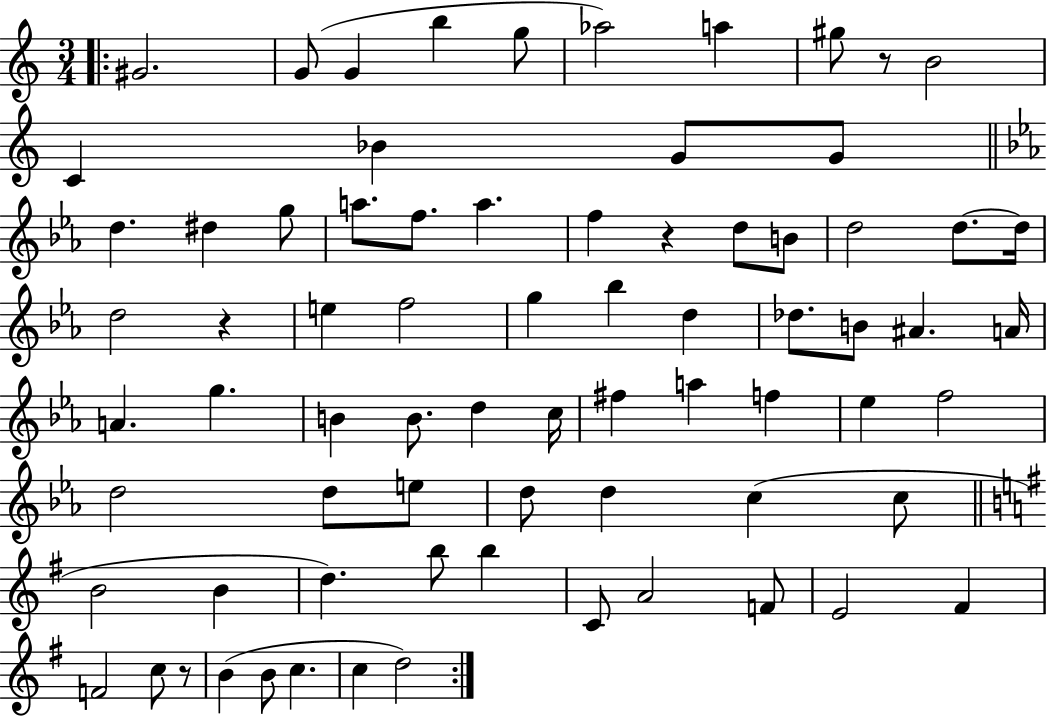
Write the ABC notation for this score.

X:1
T:
M:3/4
L:1/8
K:C
|: ^G6 | (G G2 b2 g | _a4) =a2 | ^g z B4 |
C2 _B2 G G ||
K:Eb
d3 ^d2 g | =a3/2 f3/2 =a3 | f2 z2 d =B | d4 d3/2- d/2 |
d4 z2 | =e2 f4 | g2 b2 d2 | _d3/2 =B ^A3 =A/2 |
=A3 g3 | =B2 =B3/2 d2 c/2 | ^f2 =a2 =f2 | e2 f4 |
d4 d =e | d d2 (c2 c ||
K:Em
B4 B2 | d3) b b2 | C A4 =F | E4 F2 |
=F4 c z | (B2 B c3 | c2 d4) :|